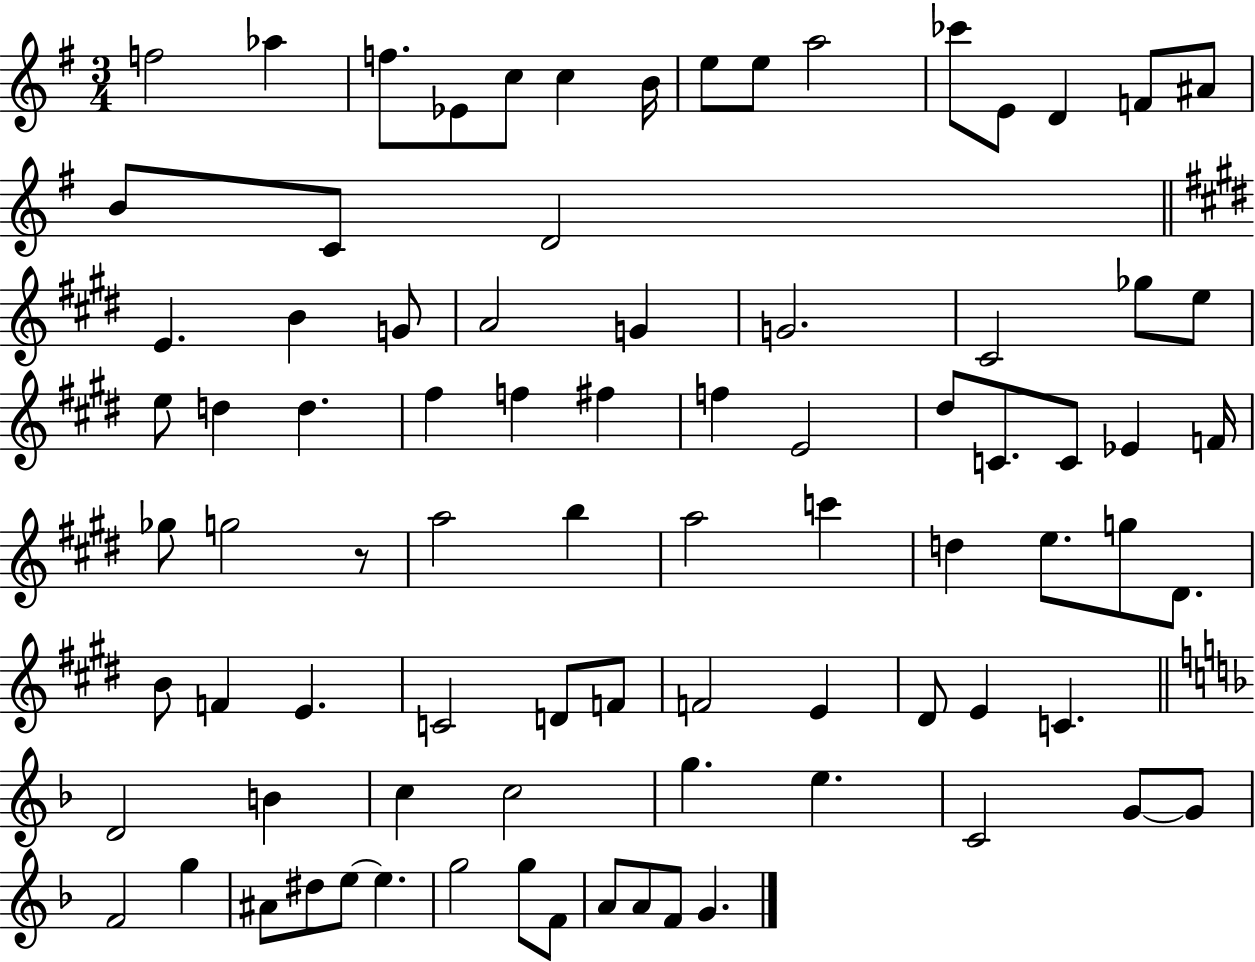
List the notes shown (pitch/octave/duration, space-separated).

F5/h Ab5/q F5/e. Eb4/e C5/e C5/q B4/s E5/e E5/e A5/h Cb6/e E4/e D4/q F4/e A#4/e B4/e C4/e D4/h E4/q. B4/q G4/e A4/h G4/q G4/h. C#4/h Gb5/e E5/e E5/e D5/q D5/q. F#5/q F5/q F#5/q F5/q E4/h D#5/e C4/e. C4/e Eb4/q F4/s Gb5/e G5/h R/e A5/h B5/q A5/h C6/q D5/q E5/e. G5/e D#4/e. B4/e F4/q E4/q. C4/h D4/e F4/e F4/h E4/q D#4/e E4/q C4/q. D4/h B4/q C5/q C5/h G5/q. E5/q. C4/h G4/e G4/e F4/h G5/q A#4/e D#5/e E5/e E5/q. G5/h G5/e F4/e A4/e A4/e F4/e G4/q.